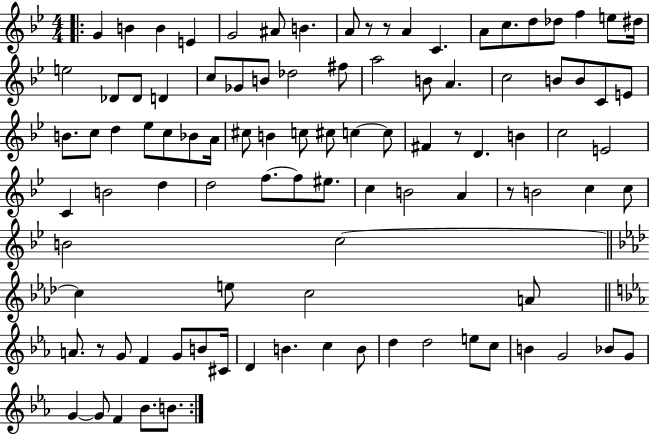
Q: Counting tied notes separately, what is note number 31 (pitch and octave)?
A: B4